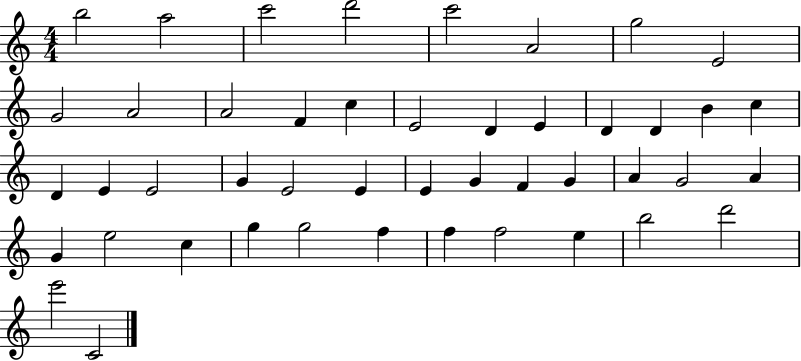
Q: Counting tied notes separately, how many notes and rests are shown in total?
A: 46